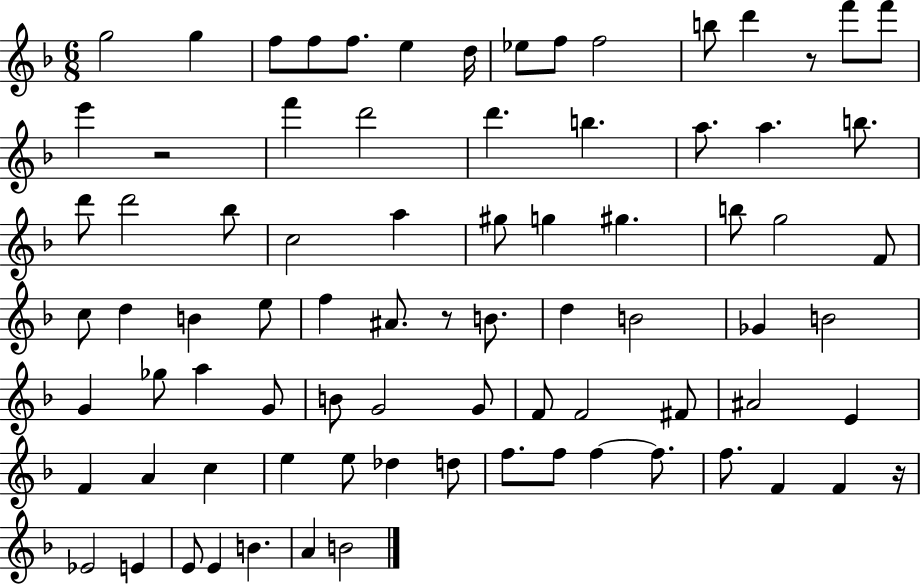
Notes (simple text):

G5/h G5/q F5/e F5/e F5/e. E5/q D5/s Eb5/e F5/e F5/h B5/e D6/q R/e F6/e F6/e E6/q R/h F6/q D6/h D6/q. B5/q. A5/e. A5/q. B5/e. D6/e D6/h Bb5/e C5/h A5/q G#5/e G5/q G#5/q. B5/e G5/h F4/e C5/e D5/q B4/q E5/e F5/q A#4/e. R/e B4/e. D5/q B4/h Gb4/q B4/h G4/q Gb5/e A5/q G4/e B4/e G4/h G4/e F4/e F4/h F#4/e A#4/h E4/q F4/q A4/q C5/q E5/q E5/e Db5/q D5/e F5/e. F5/e F5/q F5/e. F5/e. F4/q F4/q R/s Eb4/h E4/q E4/e E4/q B4/q. A4/q B4/h